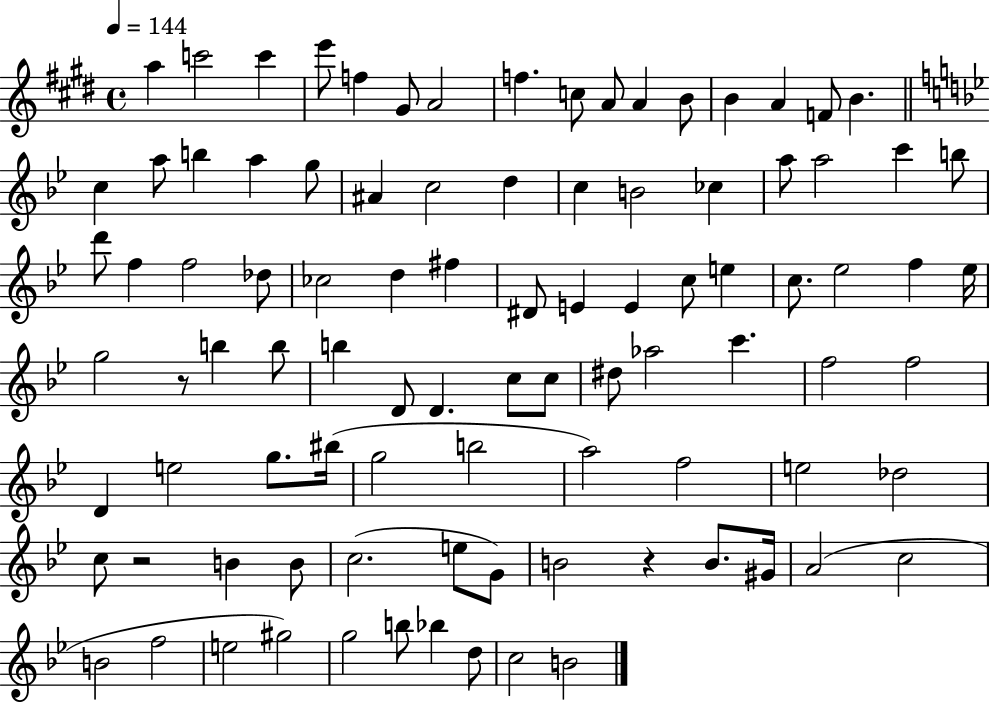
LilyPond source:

{
  \clef treble
  \time 4/4
  \defaultTimeSignature
  \key e \major
  \tempo 4 = 144
  a''4 c'''2 c'''4 | e'''8 f''4 gis'8 a'2 | f''4. c''8 a'8 a'4 b'8 | b'4 a'4 f'8 b'4. | \break \bar "||" \break \key bes \major c''4 a''8 b''4 a''4 g''8 | ais'4 c''2 d''4 | c''4 b'2 ces''4 | a''8 a''2 c'''4 b''8 | \break d'''8 f''4 f''2 des''8 | ces''2 d''4 fis''4 | dis'8 e'4 e'4 c''8 e''4 | c''8. ees''2 f''4 ees''16 | \break g''2 r8 b''4 b''8 | b''4 d'8 d'4. c''8 c''8 | dis''8 aes''2 c'''4. | f''2 f''2 | \break d'4 e''2 g''8. bis''16( | g''2 b''2 | a''2) f''2 | e''2 des''2 | \break c''8 r2 b'4 b'8 | c''2.( e''8 g'8) | b'2 r4 b'8. gis'16 | a'2( c''2 | \break b'2 f''2 | e''2 gis''2) | g''2 b''8 bes''4 d''8 | c''2 b'2 | \break \bar "|."
}